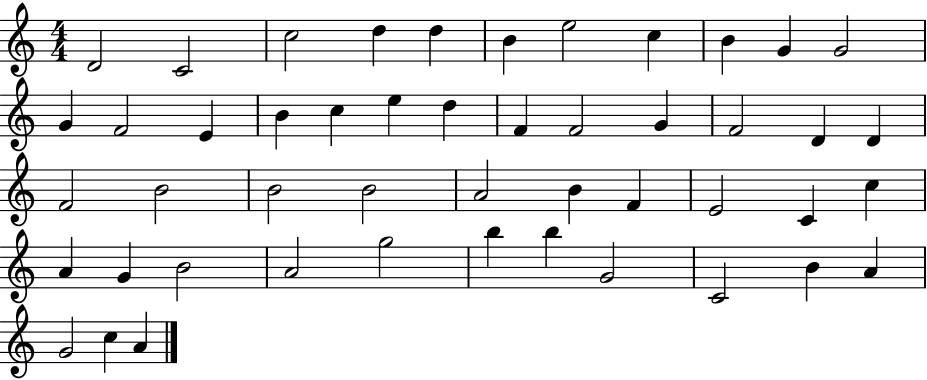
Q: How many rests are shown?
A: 0